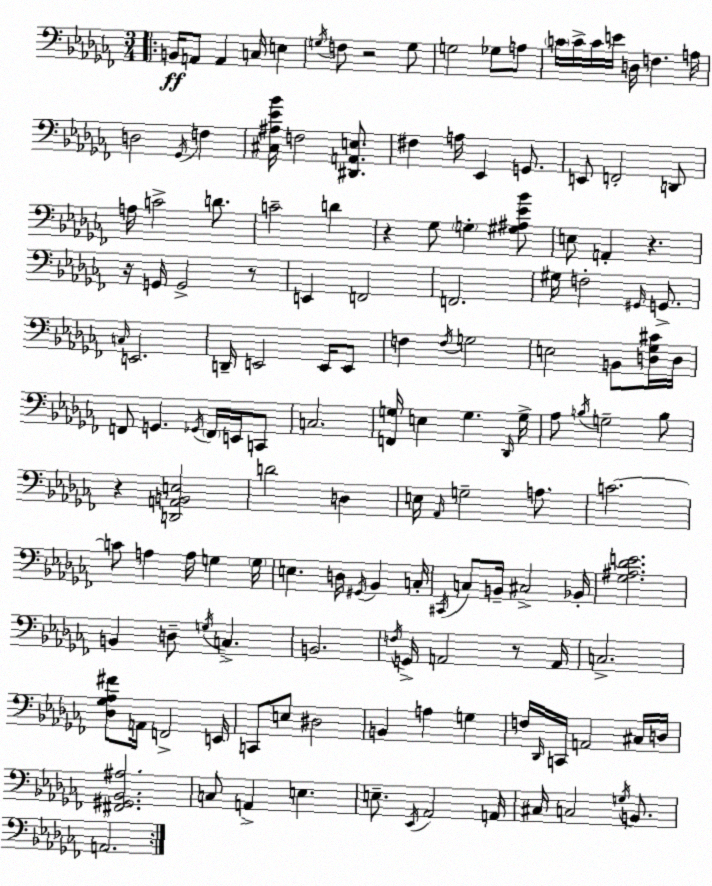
X:1
T:
M:3/4
L:1/8
K:Abm clef=bass
|: !ff!=B,,/2 =A,, =A,,2 =C,/2 =E,2 | {/=G,/2} =F, z4 =G, | =G,4 _G, =A, | =C/2 !accent!=C/2 =C/2 =E/2 =D,/2 =F,3 =A,/2 |
=D,4 {/G,,/2} =F,2 | [^C,^A,EB]/2 =F,4 [^D,,=A,,=E,]3/2 | ^F,2 =A,/2 E,,2 =G,,3/2 | =E,, .=F,,4 =D,, |
=A,/2 !accent!=C4 =D3/2 | !tenuto!=C4 =D2 | z2 G, .=G,2 [^G,^A,EB] | =E, .=A,,2 z3 |
z/2 =G,,/2 !accent!=G,,4 z | =E,,2 =F,,4 | =F,,6 | ^G,/2 .=F,4 {^G,,/2} !accent!=G,,3/2 |
{=C,/2} =E,,6 | !tenuto!=D,,/2 =E,,4 =E,,/2 =E,, | =F,2 {/=F,/2} =G,4 | =E,4 =B,, [=D,G,^C]/2 =D,/2 |
=F,, =G,,3 {/_G,,/2} =F,,/2 =E,,/2 =C,, | =C,6 | [=F,,=G,]/2 =E,2 =G,3 {D,,/2} !accent!=G,/2 | A, {/=B,/2} !tenuto!=G,4 =B, |
z2 [=D,,=A,,=B,,=E,]4 | =D4 =D,2 | =E,/2 {A,,/2} !tenuto!=G,4 =A,3/2 | =C6- |
=C =A,2 =A,/2 =G,2 =G,/2 | =E,3 =D,/2 {/^G,,/2} B,,2 .=C,/2 | {/^C,,/2} =C, !tenuto!=B,,/2 !accent!^C,4 ._B,,/2 | [G,^A,D=E]6 |
=B,,2 !tenuto!=D, {/=G,/2} !accent!=C,3 | =B,,6 | {/=F,/2} !accent!=G,,/2 =A,,4 z =A,,/2 | !accent!=C,6 |
[D,G,A,^F] =A,,/2 !accent!=F,,4 =E,,/2 | =C,, =E, ^D,4 | =B,,2 =A,2 =G,2 | =F,/2 {D,,/2} =C,,/2 =A,,4 ^C,/2 =D,/2 |
[^F,,^G,,B,,^A,]6 | =C, !accent!=A,,2 =E,3 | !tenuto!=E,3/2 {/_E,,/2} A,,4 =A,,/2 | ^C,/2 =C,4 {/=G,/2} =B,,3/2 |
=A,,6 :|